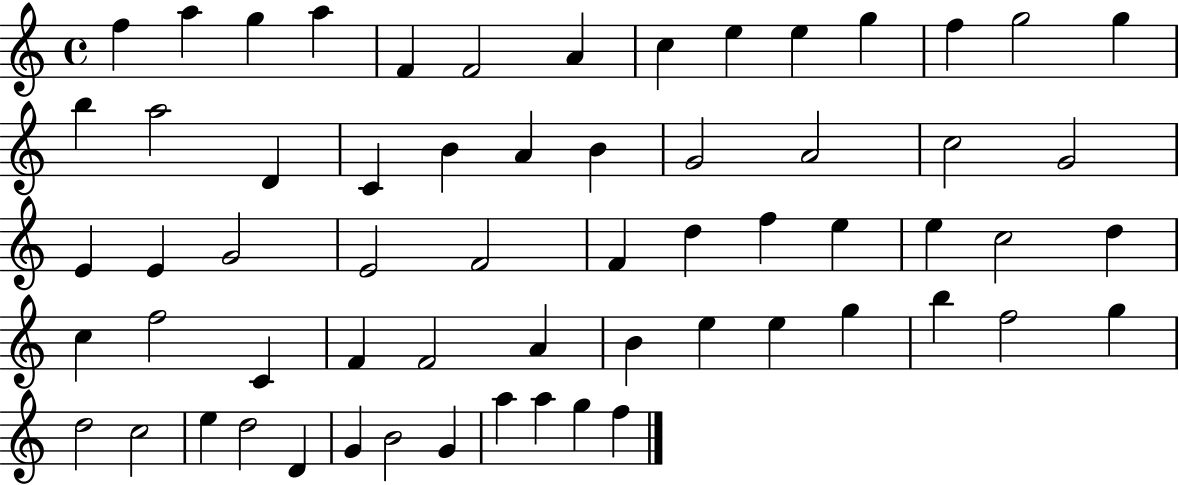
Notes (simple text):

F5/q A5/q G5/q A5/q F4/q F4/h A4/q C5/q E5/q E5/q G5/q F5/q G5/h G5/q B5/q A5/h D4/q C4/q B4/q A4/q B4/q G4/h A4/h C5/h G4/h E4/q E4/q G4/h E4/h F4/h F4/q D5/q F5/q E5/q E5/q C5/h D5/q C5/q F5/h C4/q F4/q F4/h A4/q B4/q E5/q E5/q G5/q B5/q F5/h G5/q D5/h C5/h E5/q D5/h D4/q G4/q B4/h G4/q A5/q A5/q G5/q F5/q